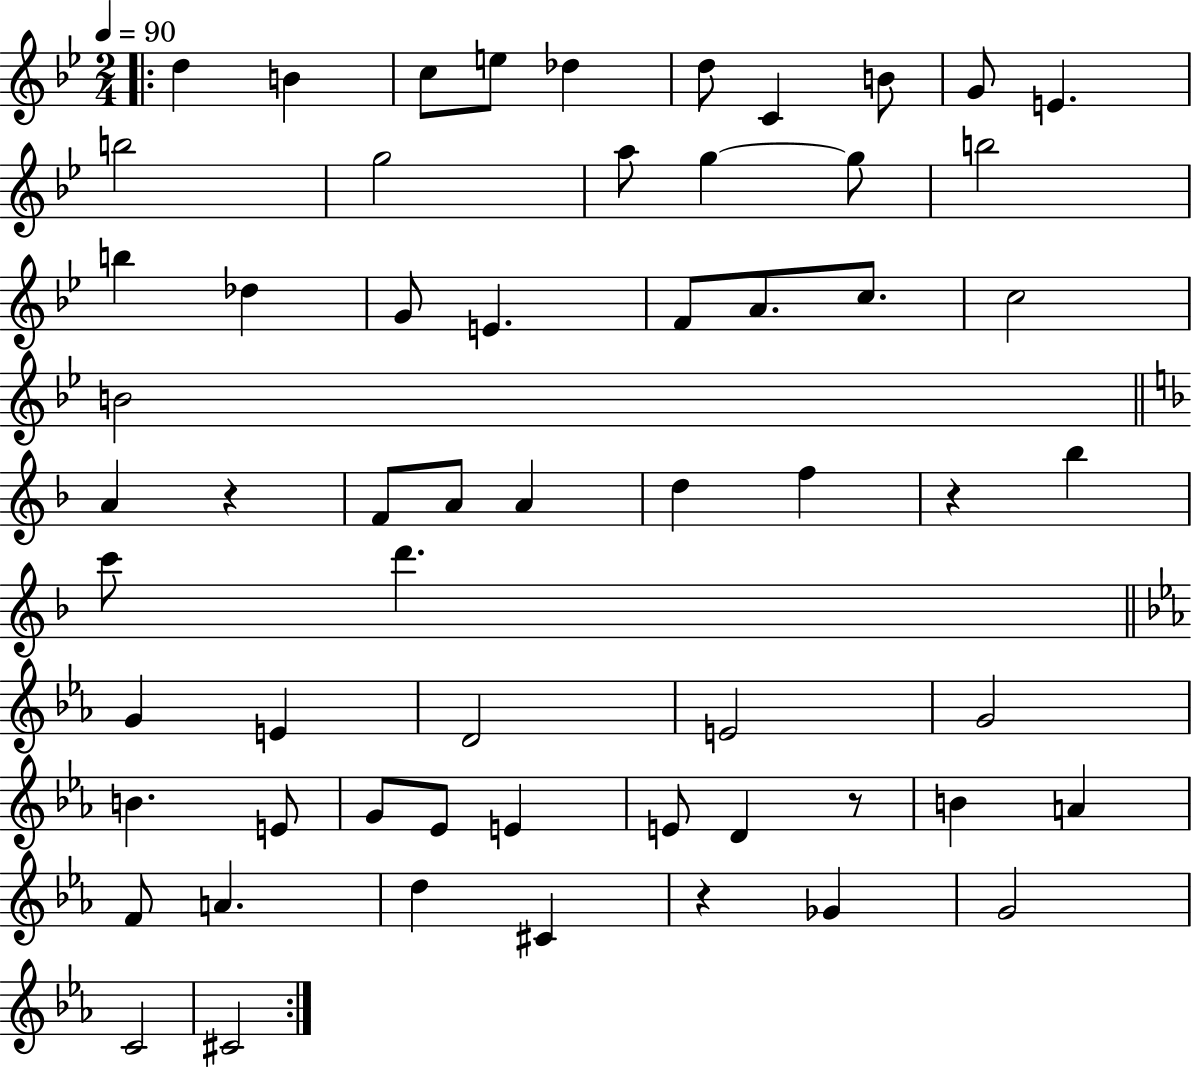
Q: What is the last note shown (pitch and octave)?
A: C#4